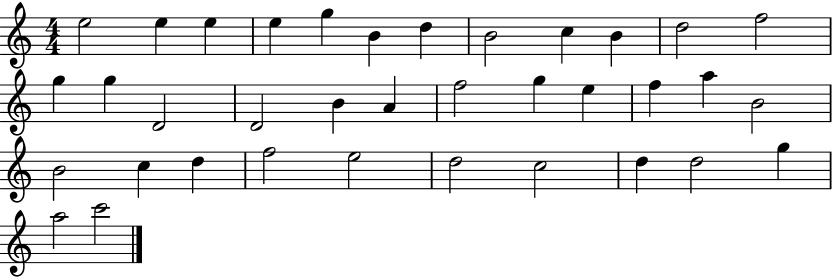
E5/h E5/q E5/q E5/q G5/q B4/q D5/q B4/h C5/q B4/q D5/h F5/h G5/q G5/q D4/h D4/h B4/q A4/q F5/h G5/q E5/q F5/q A5/q B4/h B4/h C5/q D5/q F5/h E5/h D5/h C5/h D5/q D5/h G5/q A5/h C6/h